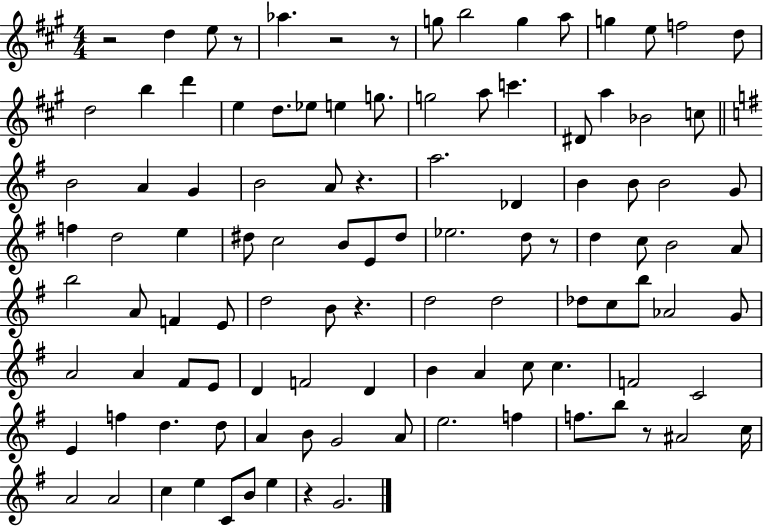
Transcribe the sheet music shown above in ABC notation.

X:1
T:
M:4/4
L:1/8
K:A
z4 d2 e z | _a3 z4 z | =g b4 =g2 a | =g2 e =f4 d |
d4 b2 d'2 | e2 d3/2 _e =e2 =g3/2 | =g4 a =c'3 | ^D a2 _B4 =c ||
K:Em
B4 A2 G2 | B4 A z3 | a6 _D2 | B2 B B4 G |
=f2 d4 e2 | ^d c4 B E ^d | _e6 d z | d2 c B4 A |
b4 A =F2 E | d4 B z3 | d4 d4 | _d c b _A4 G |
A4 A2 F E | D2 =F4 D2 | B2 A2 c c3 | =F4 C4 |
E2 =f2 d3 d | A2 B G4 A | e6 =f2 | =f3/2 b z ^A4 c/2 |
A4 A4 | c2 e2 C B e2 | z2 G6 |]